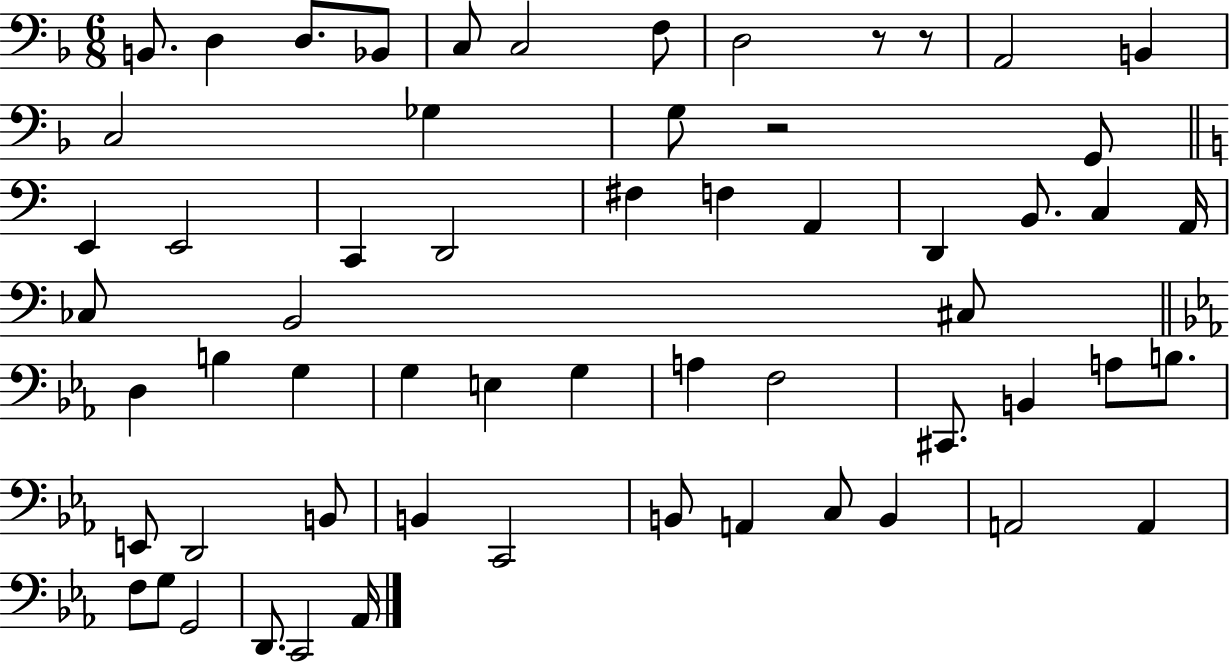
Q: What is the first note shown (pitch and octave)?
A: B2